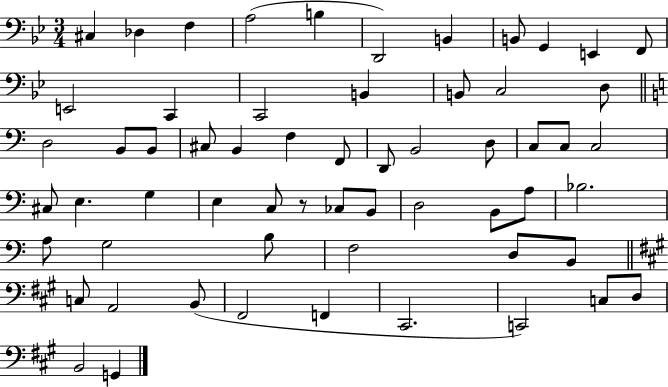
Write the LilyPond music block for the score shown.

{
  \clef bass
  \numericTimeSignature
  \time 3/4
  \key bes \major
  cis4 des4 f4 | a2( b4 | d,2) b,4 | b,8 g,4 e,4 f,8 | \break e,2 c,4 | c,2 b,4 | b,8 c2 d8 | \bar "||" \break \key c \major d2 b,8 b,8 | cis8 b,4 f4 f,8 | d,8 b,2 d8 | c8 c8 c2 | \break cis8 e4. g4 | e4 c8 r8 ces8 b,8 | d2 b,8 a8 | bes2. | \break a8 g2 b8 | f2 d8 b,8 | \bar "||" \break \key a \major c8 a,2 b,8( | fis,2 f,4 | cis,2. | c,2) c8 d8 | \break b,2 g,4 | \bar "|."
}